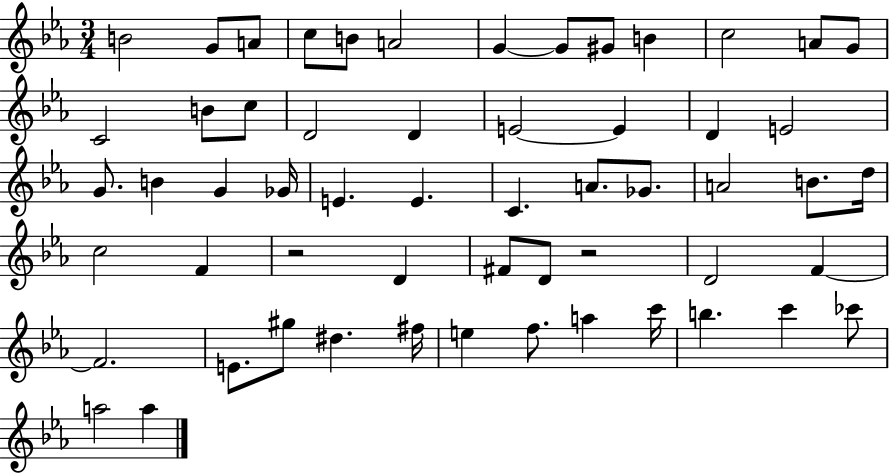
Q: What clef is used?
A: treble